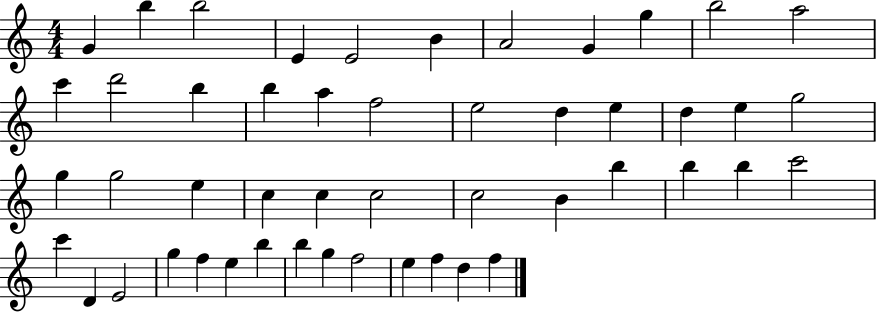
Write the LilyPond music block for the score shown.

{
  \clef treble
  \numericTimeSignature
  \time 4/4
  \key c \major
  g'4 b''4 b''2 | e'4 e'2 b'4 | a'2 g'4 g''4 | b''2 a''2 | \break c'''4 d'''2 b''4 | b''4 a''4 f''2 | e''2 d''4 e''4 | d''4 e''4 g''2 | \break g''4 g''2 e''4 | c''4 c''4 c''2 | c''2 b'4 b''4 | b''4 b''4 c'''2 | \break c'''4 d'4 e'2 | g''4 f''4 e''4 b''4 | b''4 g''4 f''2 | e''4 f''4 d''4 f''4 | \break \bar "|."
}